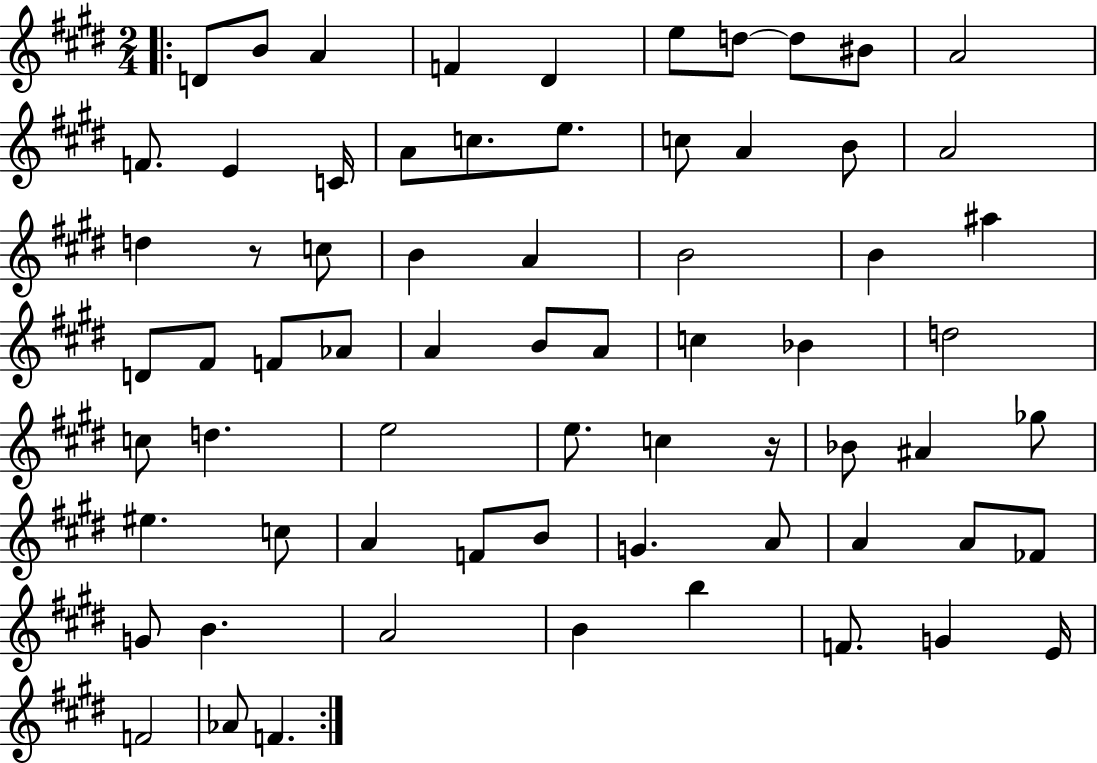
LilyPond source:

{
  \clef treble
  \numericTimeSignature
  \time 2/4
  \key e \major
  \repeat volta 2 { \bar ".|:" d'8 b'8 a'4 | f'4 dis'4 | e''8 d''8~ d''8 bis'8 | a'2 | \break f'8. e'4 c'16 | a'8 c''8. e''8. | c''8 a'4 b'8 | a'2 | \break d''4 r8 c''8 | b'4 a'4 | b'2 | b'4 ais''4 | \break d'8 fis'8 f'8 aes'8 | a'4 b'8 a'8 | c''4 bes'4 | d''2 | \break c''8 d''4. | e''2 | e''8. c''4 r16 | bes'8 ais'4 ges''8 | \break eis''4. c''8 | a'4 f'8 b'8 | g'4. a'8 | a'4 a'8 fes'8 | \break g'8 b'4. | a'2 | b'4 b''4 | f'8. g'4 e'16 | \break f'2 | aes'8 f'4. | }
}